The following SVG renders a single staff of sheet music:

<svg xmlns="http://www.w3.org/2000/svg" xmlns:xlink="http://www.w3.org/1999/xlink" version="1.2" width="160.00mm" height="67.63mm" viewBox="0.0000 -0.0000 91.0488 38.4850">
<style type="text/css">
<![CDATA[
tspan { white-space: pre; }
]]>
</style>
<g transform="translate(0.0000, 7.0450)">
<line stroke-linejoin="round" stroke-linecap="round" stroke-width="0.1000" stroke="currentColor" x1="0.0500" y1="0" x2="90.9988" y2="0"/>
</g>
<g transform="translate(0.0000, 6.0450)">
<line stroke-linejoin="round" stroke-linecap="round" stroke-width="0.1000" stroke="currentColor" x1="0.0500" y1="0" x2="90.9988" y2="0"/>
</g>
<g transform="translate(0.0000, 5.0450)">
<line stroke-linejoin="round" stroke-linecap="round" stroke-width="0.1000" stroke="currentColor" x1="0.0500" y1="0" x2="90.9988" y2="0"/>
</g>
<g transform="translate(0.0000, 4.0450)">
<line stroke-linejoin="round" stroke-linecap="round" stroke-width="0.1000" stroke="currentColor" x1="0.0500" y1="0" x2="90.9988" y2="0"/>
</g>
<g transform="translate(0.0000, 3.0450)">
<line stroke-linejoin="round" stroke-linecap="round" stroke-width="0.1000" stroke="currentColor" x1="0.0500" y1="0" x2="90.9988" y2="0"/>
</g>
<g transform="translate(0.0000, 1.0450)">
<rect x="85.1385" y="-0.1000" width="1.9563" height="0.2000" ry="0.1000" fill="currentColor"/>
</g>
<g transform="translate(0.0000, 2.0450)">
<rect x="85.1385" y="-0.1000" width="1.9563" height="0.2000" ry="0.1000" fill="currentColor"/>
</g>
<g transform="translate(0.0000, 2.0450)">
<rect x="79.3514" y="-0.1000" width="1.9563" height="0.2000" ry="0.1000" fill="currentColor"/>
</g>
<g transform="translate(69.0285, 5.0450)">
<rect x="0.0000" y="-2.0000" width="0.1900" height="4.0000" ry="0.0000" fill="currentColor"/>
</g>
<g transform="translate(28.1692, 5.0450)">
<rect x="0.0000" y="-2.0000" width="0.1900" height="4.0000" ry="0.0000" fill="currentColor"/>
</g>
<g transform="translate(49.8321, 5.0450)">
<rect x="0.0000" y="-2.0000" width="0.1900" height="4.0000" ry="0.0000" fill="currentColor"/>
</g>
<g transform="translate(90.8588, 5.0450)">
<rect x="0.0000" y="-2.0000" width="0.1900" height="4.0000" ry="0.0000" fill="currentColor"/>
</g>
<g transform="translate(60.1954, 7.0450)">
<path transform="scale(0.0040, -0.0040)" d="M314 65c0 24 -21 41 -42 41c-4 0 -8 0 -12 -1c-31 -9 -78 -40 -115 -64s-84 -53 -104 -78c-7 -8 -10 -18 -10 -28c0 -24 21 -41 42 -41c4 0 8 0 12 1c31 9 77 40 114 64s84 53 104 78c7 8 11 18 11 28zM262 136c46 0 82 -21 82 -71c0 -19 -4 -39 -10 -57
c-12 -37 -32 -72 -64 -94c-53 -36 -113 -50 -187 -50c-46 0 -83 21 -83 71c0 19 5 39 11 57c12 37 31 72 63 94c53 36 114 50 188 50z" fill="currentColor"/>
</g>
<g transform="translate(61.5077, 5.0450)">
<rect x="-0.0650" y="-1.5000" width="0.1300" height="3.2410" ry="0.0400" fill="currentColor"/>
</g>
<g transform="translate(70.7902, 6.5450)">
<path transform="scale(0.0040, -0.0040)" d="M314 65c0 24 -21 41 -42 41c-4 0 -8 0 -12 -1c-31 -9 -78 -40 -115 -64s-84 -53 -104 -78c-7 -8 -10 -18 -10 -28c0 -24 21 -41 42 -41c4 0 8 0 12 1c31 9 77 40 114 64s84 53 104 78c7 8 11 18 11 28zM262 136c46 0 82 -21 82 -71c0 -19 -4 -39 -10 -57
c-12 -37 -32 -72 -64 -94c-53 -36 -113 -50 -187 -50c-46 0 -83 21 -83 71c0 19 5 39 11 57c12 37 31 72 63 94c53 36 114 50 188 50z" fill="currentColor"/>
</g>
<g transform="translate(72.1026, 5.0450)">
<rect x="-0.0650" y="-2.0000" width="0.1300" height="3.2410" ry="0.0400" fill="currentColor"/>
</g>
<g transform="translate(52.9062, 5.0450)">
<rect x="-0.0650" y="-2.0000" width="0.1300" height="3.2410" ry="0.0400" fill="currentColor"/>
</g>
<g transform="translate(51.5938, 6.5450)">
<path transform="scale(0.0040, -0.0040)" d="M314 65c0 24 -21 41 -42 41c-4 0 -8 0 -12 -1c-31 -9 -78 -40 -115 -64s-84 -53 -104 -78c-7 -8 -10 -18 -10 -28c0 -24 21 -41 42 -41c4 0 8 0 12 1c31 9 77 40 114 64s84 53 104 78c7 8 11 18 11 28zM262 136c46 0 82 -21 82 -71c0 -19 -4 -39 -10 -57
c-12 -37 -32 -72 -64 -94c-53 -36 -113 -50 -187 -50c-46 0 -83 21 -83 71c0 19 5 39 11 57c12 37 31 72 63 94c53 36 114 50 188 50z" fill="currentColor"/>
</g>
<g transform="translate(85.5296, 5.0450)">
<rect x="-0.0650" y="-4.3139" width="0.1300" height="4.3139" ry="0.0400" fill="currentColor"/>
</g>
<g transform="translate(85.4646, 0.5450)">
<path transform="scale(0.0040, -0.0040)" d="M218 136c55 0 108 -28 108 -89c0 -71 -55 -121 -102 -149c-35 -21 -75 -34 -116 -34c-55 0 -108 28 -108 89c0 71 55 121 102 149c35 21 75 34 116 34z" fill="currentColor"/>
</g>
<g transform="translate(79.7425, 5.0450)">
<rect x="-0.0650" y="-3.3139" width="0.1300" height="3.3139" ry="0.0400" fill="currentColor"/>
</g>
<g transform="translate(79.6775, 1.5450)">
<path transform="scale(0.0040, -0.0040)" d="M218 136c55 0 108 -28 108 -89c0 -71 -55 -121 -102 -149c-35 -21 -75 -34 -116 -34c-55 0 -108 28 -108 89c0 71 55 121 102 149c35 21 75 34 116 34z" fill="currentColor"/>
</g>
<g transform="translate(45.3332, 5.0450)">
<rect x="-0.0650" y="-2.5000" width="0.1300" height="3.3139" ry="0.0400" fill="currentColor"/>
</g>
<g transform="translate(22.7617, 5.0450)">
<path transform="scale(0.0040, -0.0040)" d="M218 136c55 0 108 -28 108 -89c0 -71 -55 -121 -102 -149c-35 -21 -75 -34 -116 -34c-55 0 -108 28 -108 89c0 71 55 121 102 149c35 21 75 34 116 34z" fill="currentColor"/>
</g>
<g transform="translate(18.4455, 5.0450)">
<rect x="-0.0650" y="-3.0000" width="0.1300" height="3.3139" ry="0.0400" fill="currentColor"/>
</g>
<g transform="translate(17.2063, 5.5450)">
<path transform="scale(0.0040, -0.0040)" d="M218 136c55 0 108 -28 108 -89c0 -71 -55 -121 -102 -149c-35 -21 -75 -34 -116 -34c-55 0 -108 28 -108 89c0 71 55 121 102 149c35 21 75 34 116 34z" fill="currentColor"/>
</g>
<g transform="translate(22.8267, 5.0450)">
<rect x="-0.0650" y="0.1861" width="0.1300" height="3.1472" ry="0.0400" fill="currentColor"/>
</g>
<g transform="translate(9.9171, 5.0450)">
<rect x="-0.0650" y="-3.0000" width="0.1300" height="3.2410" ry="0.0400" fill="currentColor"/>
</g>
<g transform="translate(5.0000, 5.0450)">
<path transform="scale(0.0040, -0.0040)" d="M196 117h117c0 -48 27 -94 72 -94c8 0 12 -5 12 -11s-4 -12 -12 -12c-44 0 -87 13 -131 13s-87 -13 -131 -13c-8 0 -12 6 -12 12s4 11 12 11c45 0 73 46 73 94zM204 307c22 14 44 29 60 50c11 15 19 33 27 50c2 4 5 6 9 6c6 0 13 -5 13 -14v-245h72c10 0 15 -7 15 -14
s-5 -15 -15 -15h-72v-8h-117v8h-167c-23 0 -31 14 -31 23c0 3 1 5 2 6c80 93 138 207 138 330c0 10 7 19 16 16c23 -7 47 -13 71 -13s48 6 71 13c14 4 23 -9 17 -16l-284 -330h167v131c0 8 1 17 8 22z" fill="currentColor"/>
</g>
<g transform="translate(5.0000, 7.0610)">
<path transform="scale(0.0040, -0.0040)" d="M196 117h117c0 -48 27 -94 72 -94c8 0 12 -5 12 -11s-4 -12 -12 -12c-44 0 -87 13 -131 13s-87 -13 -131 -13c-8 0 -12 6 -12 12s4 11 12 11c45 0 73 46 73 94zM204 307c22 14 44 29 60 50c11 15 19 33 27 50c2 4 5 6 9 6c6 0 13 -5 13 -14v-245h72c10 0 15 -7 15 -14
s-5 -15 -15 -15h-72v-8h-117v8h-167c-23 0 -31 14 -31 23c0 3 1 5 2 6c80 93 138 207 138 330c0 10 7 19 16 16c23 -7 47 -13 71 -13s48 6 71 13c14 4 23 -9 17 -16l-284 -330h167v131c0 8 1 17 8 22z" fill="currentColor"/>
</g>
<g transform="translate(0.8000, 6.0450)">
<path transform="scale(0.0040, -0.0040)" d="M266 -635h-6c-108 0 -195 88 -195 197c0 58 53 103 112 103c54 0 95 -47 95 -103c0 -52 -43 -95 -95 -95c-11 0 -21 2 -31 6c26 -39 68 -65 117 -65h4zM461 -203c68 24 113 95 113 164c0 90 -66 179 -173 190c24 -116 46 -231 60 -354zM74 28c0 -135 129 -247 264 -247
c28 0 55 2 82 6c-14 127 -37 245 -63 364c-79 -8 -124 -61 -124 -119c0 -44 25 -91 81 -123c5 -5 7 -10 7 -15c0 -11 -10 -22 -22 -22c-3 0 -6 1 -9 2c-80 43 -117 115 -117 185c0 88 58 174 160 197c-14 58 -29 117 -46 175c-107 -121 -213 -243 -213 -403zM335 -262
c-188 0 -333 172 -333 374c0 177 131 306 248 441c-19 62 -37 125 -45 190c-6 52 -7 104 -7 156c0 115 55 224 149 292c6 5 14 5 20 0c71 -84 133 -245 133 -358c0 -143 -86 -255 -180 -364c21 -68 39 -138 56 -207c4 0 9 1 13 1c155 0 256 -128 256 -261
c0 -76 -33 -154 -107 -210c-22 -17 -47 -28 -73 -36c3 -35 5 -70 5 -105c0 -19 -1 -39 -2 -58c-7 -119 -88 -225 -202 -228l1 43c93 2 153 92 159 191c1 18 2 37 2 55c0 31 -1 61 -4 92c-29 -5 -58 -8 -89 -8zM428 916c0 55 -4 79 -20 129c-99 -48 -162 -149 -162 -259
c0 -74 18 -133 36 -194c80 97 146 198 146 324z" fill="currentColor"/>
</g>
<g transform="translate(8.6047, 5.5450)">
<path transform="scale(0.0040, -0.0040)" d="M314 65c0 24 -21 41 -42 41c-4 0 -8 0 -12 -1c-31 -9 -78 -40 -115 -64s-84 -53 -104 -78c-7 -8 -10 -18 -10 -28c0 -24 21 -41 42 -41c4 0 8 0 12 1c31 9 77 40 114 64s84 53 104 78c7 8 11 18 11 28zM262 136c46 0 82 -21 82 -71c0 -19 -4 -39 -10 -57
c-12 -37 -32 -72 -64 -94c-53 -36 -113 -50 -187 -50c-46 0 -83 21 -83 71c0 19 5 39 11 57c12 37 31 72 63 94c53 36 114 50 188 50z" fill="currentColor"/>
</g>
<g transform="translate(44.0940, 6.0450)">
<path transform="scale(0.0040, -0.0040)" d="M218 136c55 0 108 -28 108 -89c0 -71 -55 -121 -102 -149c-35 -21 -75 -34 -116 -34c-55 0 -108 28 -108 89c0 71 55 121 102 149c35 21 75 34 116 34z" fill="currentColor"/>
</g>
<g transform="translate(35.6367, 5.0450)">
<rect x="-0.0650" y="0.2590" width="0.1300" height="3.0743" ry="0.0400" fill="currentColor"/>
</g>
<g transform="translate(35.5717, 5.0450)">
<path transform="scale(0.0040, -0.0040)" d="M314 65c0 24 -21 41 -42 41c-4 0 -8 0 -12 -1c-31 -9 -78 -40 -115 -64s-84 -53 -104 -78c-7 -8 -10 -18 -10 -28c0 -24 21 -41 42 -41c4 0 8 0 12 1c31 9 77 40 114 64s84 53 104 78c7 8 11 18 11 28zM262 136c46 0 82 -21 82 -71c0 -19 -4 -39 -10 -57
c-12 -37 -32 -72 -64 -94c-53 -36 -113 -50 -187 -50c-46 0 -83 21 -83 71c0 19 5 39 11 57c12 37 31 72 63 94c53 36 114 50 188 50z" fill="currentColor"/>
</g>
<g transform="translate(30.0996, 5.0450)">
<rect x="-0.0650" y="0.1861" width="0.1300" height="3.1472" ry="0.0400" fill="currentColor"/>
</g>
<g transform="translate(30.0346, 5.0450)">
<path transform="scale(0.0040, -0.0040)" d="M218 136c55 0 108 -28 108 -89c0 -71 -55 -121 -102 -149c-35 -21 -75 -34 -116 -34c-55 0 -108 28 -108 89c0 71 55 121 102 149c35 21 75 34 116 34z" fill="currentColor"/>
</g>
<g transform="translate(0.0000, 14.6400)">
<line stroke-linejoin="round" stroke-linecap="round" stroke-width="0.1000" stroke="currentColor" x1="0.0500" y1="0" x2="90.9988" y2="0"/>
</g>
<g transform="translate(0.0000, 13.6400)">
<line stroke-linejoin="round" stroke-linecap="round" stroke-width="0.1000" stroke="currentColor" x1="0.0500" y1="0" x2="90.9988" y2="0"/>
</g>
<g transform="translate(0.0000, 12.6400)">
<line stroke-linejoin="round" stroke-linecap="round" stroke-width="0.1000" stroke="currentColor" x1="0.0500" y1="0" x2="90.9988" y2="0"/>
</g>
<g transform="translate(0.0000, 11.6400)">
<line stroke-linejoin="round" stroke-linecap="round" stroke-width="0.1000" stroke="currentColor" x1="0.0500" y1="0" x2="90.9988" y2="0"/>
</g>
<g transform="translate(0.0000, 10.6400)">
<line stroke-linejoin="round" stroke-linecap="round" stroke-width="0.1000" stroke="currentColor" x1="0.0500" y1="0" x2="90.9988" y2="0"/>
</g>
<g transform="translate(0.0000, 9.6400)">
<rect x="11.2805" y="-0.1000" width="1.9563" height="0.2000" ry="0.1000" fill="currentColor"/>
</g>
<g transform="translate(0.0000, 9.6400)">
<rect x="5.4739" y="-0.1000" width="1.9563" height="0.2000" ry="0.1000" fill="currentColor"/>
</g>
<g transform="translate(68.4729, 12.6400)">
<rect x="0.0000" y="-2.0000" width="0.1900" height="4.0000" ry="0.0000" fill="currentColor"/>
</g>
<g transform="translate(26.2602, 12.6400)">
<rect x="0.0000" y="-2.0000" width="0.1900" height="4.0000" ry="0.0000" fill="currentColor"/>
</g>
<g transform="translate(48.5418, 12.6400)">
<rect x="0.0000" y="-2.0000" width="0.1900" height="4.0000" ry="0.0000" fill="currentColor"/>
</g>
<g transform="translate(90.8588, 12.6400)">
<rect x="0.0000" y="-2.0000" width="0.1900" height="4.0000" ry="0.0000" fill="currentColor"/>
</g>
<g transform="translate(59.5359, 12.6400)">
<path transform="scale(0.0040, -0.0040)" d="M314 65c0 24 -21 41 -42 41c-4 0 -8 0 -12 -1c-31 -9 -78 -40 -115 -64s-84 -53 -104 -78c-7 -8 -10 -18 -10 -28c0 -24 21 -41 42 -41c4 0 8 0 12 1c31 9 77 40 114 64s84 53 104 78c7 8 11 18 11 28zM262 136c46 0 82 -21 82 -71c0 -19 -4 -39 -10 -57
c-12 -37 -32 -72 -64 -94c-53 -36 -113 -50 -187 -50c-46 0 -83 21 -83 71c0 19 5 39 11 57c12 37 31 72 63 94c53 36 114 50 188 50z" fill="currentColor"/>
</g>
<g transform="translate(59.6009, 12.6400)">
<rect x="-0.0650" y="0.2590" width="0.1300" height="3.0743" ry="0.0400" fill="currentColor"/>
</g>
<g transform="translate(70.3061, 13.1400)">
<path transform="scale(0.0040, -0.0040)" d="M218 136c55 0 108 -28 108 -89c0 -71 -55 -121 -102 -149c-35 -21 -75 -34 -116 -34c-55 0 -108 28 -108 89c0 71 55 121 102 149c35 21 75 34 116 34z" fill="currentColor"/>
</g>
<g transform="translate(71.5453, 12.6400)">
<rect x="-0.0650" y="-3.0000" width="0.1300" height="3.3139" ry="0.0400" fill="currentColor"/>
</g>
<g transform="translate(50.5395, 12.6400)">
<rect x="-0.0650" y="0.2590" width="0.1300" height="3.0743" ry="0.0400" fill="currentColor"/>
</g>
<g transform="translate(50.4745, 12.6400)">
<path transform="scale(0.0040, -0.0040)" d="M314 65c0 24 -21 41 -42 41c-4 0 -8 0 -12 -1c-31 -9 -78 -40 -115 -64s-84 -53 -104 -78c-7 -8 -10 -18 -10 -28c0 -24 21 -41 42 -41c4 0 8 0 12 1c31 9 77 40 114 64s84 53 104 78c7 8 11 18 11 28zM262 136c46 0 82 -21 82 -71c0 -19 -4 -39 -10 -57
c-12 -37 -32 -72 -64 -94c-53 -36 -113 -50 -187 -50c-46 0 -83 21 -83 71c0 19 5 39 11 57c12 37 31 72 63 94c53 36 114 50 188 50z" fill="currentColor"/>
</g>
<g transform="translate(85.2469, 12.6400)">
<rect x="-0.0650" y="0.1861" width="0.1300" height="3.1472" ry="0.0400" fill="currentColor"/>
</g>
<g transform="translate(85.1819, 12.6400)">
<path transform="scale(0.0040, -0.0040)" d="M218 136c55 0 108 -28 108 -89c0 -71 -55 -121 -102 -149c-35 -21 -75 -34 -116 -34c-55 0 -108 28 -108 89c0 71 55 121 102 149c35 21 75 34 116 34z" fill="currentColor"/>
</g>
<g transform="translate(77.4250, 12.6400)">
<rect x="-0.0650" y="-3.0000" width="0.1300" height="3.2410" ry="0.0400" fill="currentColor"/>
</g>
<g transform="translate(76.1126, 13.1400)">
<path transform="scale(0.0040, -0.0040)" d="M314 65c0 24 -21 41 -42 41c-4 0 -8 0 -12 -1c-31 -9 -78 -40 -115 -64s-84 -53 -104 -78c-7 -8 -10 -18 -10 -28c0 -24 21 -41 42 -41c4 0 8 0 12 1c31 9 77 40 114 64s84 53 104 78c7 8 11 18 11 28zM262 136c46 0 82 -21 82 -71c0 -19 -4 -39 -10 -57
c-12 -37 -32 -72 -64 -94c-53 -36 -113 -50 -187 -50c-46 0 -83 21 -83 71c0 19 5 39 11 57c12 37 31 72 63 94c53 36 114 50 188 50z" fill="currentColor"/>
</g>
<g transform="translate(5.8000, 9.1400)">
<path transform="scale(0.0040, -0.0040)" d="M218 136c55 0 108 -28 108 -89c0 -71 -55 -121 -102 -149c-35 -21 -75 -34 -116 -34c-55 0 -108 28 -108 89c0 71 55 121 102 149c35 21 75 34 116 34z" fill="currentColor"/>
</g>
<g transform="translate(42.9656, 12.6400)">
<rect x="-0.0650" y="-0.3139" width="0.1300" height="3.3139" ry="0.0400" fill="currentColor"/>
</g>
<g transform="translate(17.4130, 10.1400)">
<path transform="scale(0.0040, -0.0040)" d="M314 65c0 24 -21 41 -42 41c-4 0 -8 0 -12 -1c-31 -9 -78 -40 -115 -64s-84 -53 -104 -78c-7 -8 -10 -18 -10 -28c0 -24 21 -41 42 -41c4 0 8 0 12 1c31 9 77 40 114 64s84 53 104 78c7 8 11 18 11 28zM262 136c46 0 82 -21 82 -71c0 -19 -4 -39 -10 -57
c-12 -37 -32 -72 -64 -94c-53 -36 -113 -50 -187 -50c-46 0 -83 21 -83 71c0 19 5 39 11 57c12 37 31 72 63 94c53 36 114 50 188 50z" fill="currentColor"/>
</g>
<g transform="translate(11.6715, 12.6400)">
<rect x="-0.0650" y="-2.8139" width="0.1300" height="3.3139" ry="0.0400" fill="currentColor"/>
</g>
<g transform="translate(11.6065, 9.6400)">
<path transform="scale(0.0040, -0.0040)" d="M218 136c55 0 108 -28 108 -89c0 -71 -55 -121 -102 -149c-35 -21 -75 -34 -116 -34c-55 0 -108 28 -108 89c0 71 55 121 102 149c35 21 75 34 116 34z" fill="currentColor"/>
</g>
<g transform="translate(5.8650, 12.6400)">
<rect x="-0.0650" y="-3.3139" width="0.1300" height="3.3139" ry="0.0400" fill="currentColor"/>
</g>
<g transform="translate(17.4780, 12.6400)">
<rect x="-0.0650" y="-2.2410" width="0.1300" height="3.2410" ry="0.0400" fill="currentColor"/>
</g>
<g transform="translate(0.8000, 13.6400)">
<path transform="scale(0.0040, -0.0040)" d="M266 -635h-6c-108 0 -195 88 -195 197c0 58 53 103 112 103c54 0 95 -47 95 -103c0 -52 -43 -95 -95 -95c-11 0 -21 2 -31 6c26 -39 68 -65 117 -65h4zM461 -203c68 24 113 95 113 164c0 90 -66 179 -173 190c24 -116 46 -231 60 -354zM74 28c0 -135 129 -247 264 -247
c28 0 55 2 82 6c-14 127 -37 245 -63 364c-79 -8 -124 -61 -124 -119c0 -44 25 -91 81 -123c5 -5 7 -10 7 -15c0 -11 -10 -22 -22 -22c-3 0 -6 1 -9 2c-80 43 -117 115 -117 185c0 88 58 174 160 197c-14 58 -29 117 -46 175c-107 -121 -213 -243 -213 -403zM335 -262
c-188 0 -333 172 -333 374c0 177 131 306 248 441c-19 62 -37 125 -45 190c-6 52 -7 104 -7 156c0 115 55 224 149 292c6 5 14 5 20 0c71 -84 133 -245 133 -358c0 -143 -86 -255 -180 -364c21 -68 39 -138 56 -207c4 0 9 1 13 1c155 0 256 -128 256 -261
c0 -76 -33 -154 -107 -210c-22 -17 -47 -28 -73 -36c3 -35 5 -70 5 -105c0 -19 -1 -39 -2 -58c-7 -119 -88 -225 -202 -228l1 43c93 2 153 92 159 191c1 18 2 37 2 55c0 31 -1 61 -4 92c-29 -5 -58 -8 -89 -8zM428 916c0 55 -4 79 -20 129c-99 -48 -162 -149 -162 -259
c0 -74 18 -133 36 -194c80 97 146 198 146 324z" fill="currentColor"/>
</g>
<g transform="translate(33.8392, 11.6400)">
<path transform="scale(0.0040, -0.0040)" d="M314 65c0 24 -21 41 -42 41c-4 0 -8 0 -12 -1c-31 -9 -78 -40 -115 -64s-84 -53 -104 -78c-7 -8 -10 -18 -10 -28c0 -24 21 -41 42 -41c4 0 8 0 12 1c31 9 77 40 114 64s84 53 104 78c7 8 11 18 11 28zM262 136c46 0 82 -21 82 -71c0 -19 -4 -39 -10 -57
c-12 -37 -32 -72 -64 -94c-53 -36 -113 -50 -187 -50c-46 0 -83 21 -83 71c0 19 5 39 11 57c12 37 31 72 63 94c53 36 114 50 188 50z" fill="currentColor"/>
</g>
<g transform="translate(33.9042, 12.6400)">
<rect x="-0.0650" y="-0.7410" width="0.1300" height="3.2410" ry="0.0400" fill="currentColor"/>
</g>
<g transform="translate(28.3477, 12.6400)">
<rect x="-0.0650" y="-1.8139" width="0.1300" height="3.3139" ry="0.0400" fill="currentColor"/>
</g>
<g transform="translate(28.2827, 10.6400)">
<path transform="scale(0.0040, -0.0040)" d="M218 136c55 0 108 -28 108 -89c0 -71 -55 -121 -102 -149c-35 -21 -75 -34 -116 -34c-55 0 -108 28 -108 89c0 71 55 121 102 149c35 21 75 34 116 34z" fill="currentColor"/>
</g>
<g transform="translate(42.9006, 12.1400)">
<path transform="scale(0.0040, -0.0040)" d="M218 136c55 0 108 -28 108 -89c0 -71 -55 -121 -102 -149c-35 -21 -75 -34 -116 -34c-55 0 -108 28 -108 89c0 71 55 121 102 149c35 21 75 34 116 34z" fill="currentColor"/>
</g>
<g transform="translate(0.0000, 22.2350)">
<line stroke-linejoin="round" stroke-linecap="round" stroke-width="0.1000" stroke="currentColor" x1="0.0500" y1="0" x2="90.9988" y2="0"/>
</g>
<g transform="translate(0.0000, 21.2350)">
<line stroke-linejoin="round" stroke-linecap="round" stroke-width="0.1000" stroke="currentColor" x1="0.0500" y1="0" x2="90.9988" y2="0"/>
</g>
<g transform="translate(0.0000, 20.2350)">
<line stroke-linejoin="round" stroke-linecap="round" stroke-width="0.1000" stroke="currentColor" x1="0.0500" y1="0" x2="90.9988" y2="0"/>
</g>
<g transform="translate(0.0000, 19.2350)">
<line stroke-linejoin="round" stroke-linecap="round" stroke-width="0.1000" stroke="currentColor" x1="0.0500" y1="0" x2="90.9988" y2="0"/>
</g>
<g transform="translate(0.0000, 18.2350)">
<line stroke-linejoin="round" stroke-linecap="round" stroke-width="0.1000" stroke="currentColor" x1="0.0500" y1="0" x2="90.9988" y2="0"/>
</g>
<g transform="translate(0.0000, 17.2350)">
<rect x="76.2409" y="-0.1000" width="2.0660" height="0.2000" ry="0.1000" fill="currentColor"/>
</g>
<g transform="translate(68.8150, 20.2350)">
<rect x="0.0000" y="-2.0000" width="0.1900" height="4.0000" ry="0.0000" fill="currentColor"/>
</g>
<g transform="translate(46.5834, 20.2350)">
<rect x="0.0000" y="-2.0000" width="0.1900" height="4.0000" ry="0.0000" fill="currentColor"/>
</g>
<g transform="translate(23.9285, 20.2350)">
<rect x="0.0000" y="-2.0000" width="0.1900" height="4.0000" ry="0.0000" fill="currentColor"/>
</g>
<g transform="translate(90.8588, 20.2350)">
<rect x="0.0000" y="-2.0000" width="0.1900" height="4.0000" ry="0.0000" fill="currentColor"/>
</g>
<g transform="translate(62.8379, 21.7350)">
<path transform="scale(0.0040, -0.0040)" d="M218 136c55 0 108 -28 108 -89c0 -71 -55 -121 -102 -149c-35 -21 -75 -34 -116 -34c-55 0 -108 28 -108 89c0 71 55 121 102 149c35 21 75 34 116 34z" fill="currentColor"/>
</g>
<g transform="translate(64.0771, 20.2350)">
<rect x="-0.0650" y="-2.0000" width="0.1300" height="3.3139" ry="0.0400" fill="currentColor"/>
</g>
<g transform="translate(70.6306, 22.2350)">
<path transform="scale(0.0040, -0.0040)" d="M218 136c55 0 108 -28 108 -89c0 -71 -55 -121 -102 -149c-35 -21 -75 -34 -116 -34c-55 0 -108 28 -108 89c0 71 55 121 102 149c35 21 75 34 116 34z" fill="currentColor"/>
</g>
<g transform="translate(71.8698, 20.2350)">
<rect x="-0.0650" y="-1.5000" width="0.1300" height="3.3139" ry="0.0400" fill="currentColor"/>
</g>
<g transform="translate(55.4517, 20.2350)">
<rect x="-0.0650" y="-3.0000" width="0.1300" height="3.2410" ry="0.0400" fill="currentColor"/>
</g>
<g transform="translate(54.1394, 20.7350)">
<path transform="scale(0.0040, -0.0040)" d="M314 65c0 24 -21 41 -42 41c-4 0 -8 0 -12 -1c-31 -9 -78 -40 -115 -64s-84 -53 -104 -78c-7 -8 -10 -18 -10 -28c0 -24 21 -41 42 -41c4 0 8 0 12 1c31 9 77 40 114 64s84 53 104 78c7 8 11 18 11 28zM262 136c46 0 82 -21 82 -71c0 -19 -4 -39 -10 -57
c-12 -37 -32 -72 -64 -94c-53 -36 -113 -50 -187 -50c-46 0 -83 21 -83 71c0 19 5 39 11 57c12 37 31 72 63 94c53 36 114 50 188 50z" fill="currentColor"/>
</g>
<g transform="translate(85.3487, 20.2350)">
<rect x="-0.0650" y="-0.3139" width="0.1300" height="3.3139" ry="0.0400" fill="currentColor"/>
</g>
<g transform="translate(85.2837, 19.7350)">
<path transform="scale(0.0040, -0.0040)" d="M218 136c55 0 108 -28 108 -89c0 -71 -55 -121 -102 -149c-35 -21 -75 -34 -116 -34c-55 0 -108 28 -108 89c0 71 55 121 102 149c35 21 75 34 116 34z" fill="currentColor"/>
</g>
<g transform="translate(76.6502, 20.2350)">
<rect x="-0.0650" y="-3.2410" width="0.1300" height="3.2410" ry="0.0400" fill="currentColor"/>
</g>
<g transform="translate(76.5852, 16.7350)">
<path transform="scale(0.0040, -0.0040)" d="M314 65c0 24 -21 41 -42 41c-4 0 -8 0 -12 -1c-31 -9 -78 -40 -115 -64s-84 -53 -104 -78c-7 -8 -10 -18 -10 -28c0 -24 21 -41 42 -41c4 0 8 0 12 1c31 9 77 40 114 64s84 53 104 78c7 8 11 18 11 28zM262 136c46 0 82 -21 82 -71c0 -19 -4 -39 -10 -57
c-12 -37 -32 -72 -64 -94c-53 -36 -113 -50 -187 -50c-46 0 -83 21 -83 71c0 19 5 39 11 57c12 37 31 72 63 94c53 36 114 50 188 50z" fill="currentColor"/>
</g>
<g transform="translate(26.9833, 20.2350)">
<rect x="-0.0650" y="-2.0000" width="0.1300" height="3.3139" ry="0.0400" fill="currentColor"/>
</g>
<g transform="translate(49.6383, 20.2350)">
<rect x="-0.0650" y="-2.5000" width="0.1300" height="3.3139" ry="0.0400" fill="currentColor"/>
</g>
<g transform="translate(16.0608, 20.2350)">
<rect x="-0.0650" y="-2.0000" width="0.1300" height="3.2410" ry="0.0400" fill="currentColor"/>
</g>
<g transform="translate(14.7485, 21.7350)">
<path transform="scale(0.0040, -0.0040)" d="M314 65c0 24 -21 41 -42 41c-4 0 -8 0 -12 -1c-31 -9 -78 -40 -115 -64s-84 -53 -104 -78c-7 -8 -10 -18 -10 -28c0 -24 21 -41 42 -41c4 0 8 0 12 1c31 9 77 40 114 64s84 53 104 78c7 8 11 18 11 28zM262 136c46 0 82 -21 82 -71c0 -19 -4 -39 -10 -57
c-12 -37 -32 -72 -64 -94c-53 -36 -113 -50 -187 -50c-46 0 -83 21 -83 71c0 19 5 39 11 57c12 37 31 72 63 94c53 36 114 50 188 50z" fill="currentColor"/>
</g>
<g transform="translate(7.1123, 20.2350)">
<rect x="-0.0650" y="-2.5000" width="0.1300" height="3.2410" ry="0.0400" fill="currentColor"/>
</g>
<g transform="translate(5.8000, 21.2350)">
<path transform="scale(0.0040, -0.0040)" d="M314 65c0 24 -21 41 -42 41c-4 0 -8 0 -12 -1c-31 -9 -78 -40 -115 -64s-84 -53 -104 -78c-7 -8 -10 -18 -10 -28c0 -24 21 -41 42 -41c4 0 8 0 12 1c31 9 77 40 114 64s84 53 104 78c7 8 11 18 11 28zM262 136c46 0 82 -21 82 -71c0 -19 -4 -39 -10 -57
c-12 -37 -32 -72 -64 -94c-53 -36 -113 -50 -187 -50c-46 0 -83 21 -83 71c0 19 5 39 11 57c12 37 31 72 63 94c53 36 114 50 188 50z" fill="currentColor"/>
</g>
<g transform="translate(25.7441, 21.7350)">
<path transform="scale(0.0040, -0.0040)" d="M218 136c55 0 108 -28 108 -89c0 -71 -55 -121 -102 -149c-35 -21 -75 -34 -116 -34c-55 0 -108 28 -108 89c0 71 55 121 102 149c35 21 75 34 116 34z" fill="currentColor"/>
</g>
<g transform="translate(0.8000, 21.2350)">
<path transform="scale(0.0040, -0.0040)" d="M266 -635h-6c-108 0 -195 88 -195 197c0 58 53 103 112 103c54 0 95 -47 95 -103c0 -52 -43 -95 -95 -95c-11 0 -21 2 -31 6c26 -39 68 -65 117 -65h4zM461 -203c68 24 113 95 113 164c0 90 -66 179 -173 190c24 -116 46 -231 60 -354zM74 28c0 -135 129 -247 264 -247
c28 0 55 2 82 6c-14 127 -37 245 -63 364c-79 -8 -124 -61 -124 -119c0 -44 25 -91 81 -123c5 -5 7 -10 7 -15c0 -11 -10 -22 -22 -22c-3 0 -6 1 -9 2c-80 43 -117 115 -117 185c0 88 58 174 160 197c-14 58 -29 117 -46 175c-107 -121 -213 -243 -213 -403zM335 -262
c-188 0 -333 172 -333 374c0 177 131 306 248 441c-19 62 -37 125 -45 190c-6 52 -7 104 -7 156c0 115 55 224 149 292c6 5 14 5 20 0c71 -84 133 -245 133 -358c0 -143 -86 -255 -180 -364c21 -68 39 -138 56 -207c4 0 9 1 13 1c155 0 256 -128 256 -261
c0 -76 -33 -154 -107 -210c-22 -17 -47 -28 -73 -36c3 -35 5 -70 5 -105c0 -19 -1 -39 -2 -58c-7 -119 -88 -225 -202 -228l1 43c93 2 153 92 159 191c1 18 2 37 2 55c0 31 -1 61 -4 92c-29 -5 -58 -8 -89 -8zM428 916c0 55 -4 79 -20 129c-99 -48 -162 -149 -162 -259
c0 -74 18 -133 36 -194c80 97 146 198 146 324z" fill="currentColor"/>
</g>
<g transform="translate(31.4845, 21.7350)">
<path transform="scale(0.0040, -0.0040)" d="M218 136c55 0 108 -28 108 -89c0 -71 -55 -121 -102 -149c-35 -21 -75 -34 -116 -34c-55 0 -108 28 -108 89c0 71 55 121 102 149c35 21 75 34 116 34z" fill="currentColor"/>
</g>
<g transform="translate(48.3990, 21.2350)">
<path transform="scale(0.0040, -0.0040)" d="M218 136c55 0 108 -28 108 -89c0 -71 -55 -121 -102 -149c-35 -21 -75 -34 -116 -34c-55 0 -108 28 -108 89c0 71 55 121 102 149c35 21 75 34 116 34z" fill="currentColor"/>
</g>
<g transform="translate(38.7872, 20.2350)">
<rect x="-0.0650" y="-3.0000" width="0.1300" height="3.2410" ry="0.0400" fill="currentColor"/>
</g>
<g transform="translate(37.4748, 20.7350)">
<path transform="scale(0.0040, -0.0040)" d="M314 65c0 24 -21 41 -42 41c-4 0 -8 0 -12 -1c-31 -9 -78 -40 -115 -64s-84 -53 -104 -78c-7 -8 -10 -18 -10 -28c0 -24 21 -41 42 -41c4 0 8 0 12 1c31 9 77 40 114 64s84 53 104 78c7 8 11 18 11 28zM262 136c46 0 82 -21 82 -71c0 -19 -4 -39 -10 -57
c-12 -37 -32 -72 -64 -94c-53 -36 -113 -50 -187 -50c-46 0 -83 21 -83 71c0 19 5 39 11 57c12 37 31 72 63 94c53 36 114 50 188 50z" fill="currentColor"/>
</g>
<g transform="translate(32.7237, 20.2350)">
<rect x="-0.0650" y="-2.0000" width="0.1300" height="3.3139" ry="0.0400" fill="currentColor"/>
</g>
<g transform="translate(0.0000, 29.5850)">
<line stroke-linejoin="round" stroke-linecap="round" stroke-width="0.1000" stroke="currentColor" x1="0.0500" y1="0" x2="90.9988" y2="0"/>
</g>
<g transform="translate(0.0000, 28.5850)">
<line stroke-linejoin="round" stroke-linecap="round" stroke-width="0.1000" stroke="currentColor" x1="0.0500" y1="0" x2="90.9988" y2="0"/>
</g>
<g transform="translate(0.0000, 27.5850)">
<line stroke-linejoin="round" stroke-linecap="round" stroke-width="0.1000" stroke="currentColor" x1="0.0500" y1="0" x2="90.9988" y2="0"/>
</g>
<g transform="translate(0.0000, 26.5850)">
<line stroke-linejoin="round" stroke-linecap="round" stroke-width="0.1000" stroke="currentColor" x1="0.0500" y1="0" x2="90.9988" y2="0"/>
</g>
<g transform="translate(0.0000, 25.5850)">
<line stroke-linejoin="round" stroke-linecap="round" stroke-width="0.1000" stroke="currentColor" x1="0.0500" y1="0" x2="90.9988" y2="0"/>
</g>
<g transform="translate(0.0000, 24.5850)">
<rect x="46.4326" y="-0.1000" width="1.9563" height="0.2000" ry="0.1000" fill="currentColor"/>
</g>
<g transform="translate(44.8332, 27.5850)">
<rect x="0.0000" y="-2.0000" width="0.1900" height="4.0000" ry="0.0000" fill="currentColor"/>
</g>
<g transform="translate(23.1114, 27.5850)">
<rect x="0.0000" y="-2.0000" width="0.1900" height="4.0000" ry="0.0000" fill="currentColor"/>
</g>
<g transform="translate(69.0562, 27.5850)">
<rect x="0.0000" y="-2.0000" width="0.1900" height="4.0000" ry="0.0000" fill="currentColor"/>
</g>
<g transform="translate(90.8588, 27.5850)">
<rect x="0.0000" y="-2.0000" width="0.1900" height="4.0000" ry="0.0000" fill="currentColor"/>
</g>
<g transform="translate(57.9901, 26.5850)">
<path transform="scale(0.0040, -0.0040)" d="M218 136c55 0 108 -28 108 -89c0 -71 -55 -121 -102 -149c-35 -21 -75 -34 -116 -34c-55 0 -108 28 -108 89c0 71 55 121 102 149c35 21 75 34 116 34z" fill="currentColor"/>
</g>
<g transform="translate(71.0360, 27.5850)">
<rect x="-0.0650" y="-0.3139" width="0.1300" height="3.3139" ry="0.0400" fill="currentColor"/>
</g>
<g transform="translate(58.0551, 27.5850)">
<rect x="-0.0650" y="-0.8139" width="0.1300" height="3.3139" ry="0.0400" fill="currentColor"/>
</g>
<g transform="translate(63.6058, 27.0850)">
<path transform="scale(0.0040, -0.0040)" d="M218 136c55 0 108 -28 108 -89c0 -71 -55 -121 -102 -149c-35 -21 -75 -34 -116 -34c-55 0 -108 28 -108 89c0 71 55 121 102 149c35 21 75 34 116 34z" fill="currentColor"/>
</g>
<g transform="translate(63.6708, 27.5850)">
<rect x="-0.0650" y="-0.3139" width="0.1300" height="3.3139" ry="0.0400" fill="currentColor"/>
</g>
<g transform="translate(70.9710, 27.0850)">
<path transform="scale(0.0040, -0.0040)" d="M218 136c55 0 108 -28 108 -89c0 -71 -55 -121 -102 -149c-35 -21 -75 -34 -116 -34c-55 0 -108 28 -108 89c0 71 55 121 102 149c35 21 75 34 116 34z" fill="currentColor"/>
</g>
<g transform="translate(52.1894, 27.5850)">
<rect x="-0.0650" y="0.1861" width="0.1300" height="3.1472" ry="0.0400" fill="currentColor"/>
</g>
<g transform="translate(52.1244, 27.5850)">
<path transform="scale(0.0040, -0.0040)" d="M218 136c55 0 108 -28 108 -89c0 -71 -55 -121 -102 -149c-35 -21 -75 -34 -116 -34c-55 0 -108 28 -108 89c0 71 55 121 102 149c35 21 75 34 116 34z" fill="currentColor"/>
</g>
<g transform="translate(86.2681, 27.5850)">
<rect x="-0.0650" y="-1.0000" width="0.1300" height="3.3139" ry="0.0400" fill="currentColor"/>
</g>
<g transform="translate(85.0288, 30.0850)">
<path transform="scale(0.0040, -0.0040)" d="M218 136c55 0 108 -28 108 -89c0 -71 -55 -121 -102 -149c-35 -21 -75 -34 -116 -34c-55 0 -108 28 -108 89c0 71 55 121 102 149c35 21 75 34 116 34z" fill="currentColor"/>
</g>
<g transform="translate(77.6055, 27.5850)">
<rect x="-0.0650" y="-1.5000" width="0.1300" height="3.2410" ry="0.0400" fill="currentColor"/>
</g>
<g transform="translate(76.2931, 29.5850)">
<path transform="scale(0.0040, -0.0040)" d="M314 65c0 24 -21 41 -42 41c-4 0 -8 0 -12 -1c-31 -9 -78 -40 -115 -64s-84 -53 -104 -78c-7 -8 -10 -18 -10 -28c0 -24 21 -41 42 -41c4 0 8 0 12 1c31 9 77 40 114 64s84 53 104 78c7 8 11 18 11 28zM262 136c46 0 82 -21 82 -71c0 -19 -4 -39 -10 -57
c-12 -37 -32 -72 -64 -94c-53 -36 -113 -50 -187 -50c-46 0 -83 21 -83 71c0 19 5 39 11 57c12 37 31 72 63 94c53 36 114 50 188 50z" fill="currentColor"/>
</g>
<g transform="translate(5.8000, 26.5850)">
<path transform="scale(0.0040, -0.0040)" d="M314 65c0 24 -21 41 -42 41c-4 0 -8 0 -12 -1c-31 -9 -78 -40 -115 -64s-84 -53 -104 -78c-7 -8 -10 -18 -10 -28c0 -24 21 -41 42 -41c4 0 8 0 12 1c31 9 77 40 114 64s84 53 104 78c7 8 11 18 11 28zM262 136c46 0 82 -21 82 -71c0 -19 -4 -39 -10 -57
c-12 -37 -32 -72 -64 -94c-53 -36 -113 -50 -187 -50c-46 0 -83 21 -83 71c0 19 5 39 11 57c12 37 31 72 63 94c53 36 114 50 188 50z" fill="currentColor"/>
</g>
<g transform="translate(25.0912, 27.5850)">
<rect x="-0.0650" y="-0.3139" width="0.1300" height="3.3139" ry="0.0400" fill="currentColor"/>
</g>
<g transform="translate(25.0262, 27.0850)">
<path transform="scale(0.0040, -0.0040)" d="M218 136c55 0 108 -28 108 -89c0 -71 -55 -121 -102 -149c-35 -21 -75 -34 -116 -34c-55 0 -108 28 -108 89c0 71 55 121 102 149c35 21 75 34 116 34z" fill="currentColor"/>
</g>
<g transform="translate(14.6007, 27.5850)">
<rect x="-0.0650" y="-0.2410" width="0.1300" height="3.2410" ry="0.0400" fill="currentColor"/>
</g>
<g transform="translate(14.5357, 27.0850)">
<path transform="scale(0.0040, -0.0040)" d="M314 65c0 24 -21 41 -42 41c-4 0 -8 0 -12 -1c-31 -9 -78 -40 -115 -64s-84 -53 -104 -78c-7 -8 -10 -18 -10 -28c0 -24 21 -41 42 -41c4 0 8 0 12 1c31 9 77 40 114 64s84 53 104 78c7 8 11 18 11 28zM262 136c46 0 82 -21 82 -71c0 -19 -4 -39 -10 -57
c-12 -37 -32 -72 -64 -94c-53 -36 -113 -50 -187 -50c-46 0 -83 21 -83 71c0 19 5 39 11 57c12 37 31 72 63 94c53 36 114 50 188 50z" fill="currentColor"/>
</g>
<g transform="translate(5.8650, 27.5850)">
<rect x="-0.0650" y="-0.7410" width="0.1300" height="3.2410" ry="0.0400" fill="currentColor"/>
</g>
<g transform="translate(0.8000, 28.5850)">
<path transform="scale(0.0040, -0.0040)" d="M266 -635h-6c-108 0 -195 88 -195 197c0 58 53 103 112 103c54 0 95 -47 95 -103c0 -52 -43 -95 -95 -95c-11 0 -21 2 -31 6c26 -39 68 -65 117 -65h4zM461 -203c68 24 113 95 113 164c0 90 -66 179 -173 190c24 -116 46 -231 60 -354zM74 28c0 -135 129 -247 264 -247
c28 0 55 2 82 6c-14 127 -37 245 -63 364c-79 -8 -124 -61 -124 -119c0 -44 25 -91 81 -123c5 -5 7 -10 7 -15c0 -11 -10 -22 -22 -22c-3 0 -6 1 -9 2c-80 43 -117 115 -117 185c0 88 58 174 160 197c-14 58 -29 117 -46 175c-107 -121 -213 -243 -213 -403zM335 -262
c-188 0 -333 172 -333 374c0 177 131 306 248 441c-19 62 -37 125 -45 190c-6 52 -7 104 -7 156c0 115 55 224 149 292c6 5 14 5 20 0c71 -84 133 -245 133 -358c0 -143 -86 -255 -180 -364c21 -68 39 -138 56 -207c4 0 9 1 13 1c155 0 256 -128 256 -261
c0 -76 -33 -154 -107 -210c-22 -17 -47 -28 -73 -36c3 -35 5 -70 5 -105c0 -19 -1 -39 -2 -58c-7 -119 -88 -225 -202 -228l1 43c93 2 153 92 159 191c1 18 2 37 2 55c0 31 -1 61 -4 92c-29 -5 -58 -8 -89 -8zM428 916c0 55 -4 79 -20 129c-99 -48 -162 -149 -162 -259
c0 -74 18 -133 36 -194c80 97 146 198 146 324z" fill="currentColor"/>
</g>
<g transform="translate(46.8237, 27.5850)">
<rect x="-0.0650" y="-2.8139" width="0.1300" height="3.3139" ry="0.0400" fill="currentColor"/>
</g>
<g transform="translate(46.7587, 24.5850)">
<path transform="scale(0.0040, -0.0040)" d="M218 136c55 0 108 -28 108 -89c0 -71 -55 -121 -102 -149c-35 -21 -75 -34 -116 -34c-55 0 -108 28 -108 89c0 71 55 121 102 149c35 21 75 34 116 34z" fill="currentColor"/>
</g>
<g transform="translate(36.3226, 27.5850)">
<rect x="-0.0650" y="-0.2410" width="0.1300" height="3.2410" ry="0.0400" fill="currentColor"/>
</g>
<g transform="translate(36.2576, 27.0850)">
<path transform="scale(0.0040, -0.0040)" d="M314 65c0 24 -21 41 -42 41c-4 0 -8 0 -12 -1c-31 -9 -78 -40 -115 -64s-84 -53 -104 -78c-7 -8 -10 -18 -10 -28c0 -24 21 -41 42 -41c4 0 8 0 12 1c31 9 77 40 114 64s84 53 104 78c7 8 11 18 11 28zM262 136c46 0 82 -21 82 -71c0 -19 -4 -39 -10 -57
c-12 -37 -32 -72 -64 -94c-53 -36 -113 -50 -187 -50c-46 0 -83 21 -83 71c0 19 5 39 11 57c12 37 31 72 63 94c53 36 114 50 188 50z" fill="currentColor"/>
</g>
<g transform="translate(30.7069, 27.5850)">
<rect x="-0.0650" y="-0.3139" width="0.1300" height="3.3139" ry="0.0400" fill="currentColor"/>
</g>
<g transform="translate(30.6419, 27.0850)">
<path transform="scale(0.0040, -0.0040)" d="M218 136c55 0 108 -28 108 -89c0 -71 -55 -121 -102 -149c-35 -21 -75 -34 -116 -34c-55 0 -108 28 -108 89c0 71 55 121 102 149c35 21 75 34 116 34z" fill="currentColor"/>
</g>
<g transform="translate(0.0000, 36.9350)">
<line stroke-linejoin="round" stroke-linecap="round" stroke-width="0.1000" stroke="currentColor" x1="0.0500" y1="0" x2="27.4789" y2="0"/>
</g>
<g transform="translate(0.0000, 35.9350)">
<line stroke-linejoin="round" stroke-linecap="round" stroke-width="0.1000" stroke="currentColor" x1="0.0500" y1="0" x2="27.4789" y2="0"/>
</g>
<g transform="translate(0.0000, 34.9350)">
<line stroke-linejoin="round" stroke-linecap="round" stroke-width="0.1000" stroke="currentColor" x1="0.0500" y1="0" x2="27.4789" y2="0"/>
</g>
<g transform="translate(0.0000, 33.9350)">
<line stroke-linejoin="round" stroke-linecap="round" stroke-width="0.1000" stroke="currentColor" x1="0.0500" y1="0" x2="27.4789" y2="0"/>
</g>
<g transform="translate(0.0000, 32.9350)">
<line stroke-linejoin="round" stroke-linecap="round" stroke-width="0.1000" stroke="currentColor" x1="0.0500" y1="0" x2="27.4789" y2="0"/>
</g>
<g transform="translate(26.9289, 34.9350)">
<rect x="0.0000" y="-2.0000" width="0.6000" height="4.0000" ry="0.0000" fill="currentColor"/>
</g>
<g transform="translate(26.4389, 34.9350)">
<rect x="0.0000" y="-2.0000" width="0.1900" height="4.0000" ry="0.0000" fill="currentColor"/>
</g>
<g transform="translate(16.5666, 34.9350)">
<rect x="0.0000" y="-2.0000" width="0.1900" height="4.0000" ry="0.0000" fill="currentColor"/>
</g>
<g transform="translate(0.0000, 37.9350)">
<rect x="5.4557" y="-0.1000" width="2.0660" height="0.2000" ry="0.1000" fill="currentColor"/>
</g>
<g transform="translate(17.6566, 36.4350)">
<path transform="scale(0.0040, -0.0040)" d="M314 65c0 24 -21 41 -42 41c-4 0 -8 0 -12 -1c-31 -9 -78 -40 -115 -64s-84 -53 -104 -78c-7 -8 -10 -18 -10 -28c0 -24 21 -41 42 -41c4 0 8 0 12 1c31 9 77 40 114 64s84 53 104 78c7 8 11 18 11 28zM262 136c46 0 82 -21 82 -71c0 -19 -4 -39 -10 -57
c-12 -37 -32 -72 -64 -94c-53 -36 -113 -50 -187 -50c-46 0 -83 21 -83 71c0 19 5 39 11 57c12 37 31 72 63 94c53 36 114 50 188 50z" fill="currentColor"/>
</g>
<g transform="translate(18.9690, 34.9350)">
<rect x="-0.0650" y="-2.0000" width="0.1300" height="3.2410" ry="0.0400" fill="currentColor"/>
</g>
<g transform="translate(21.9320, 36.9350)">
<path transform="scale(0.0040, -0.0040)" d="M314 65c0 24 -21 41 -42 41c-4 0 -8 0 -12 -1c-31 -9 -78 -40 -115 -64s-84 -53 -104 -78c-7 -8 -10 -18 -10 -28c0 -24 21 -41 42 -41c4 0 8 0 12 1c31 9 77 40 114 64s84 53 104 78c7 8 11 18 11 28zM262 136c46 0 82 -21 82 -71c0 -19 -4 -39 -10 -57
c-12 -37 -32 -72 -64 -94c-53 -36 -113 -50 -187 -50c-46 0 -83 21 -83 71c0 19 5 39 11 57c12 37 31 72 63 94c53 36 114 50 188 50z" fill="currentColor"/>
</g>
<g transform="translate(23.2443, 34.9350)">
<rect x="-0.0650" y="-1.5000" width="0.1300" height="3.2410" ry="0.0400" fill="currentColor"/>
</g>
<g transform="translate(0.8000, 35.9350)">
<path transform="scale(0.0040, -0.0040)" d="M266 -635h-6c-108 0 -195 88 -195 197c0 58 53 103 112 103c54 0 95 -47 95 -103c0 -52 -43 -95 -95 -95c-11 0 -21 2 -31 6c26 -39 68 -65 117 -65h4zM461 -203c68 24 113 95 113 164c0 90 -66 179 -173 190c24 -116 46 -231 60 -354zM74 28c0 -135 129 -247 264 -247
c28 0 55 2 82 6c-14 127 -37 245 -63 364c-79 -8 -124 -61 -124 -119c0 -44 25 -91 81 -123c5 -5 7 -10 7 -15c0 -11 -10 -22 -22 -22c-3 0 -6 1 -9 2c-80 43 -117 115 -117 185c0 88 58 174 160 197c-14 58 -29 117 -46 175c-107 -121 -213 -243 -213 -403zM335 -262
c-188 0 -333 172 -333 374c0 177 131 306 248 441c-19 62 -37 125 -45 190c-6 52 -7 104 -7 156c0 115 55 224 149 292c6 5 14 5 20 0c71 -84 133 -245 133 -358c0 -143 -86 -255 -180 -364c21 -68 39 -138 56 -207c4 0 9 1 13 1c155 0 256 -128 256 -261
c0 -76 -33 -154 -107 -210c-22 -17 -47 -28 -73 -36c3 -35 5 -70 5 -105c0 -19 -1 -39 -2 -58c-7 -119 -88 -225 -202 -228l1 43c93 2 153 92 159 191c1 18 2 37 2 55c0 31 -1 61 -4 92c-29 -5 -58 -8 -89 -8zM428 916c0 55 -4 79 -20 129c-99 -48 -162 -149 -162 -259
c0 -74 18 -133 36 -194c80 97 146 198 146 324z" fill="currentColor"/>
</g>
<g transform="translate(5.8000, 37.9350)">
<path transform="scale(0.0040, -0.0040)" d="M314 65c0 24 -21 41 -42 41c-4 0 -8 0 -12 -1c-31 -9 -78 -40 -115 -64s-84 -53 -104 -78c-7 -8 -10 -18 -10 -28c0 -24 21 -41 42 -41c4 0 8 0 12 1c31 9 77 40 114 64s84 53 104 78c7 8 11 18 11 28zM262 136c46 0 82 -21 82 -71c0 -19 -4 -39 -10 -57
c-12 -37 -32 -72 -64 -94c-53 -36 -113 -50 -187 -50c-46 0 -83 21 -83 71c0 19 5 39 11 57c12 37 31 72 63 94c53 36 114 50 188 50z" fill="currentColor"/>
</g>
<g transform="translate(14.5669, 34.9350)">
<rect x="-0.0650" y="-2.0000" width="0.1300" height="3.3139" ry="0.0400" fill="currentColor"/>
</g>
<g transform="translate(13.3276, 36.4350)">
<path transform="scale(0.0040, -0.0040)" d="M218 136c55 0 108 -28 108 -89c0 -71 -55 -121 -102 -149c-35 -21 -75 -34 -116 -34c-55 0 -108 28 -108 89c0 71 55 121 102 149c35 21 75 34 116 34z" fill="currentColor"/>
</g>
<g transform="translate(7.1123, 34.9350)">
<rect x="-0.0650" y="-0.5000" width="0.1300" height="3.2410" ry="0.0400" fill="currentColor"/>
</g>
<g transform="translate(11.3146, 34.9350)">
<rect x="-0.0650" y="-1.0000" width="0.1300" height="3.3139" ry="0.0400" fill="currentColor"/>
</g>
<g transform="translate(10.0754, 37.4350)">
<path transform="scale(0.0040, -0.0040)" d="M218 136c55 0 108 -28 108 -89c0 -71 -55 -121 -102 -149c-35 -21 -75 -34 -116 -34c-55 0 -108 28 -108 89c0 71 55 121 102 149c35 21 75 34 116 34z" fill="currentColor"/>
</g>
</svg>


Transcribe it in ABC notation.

X:1
T:
M:4/4
L:1/8
K:C
A4 A2 B2 | B2 B4 G2 | F4 E4 | F4 b2 d'2 |
b2 a2 g4 | f2 d4 c2 | B4 B4 | A2 A4 B2 |
G4 F4 | F2 F2 A4 | G2 A4 F2 | E2 b4 c2 |
d4 c4 | c2 c2 c4 | a2 B2 d2 c2 | c2 E4 D2 |
C4 D2 F2 | F4 E4 |]